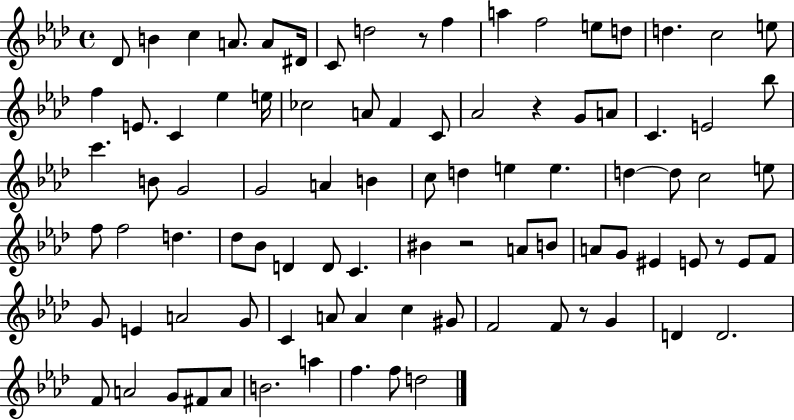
{
  \clef treble
  \time 4/4
  \defaultTimeSignature
  \key aes \major
  des'8 b'4 c''4 a'8. a'8 dis'16 | c'8 d''2 r8 f''4 | a''4 f''2 e''8 d''8 | d''4. c''2 e''8 | \break f''4 e'8. c'4 ees''4 e''16 | ces''2 a'8 f'4 c'8 | aes'2 r4 g'8 a'8 | c'4. e'2 bes''8 | \break c'''4. b'8 g'2 | g'2 a'4 b'4 | c''8 d''4 e''4 e''4. | d''4~ d''8 c''2 e''8 | \break f''8 f''2 d''4. | des''8 bes'8 d'4 d'8 c'4. | bis'4 r2 a'8 b'8 | a'8 g'8 eis'4 e'8 r8 e'8 f'8 | \break g'8 e'4 a'2 g'8 | c'4 a'8 a'4 c''4 gis'8 | f'2 f'8 r8 g'4 | d'4 d'2. | \break f'8 a'2 g'8 fis'8 a'8 | b'2. a''4 | f''4. f''8 d''2 | \bar "|."
}